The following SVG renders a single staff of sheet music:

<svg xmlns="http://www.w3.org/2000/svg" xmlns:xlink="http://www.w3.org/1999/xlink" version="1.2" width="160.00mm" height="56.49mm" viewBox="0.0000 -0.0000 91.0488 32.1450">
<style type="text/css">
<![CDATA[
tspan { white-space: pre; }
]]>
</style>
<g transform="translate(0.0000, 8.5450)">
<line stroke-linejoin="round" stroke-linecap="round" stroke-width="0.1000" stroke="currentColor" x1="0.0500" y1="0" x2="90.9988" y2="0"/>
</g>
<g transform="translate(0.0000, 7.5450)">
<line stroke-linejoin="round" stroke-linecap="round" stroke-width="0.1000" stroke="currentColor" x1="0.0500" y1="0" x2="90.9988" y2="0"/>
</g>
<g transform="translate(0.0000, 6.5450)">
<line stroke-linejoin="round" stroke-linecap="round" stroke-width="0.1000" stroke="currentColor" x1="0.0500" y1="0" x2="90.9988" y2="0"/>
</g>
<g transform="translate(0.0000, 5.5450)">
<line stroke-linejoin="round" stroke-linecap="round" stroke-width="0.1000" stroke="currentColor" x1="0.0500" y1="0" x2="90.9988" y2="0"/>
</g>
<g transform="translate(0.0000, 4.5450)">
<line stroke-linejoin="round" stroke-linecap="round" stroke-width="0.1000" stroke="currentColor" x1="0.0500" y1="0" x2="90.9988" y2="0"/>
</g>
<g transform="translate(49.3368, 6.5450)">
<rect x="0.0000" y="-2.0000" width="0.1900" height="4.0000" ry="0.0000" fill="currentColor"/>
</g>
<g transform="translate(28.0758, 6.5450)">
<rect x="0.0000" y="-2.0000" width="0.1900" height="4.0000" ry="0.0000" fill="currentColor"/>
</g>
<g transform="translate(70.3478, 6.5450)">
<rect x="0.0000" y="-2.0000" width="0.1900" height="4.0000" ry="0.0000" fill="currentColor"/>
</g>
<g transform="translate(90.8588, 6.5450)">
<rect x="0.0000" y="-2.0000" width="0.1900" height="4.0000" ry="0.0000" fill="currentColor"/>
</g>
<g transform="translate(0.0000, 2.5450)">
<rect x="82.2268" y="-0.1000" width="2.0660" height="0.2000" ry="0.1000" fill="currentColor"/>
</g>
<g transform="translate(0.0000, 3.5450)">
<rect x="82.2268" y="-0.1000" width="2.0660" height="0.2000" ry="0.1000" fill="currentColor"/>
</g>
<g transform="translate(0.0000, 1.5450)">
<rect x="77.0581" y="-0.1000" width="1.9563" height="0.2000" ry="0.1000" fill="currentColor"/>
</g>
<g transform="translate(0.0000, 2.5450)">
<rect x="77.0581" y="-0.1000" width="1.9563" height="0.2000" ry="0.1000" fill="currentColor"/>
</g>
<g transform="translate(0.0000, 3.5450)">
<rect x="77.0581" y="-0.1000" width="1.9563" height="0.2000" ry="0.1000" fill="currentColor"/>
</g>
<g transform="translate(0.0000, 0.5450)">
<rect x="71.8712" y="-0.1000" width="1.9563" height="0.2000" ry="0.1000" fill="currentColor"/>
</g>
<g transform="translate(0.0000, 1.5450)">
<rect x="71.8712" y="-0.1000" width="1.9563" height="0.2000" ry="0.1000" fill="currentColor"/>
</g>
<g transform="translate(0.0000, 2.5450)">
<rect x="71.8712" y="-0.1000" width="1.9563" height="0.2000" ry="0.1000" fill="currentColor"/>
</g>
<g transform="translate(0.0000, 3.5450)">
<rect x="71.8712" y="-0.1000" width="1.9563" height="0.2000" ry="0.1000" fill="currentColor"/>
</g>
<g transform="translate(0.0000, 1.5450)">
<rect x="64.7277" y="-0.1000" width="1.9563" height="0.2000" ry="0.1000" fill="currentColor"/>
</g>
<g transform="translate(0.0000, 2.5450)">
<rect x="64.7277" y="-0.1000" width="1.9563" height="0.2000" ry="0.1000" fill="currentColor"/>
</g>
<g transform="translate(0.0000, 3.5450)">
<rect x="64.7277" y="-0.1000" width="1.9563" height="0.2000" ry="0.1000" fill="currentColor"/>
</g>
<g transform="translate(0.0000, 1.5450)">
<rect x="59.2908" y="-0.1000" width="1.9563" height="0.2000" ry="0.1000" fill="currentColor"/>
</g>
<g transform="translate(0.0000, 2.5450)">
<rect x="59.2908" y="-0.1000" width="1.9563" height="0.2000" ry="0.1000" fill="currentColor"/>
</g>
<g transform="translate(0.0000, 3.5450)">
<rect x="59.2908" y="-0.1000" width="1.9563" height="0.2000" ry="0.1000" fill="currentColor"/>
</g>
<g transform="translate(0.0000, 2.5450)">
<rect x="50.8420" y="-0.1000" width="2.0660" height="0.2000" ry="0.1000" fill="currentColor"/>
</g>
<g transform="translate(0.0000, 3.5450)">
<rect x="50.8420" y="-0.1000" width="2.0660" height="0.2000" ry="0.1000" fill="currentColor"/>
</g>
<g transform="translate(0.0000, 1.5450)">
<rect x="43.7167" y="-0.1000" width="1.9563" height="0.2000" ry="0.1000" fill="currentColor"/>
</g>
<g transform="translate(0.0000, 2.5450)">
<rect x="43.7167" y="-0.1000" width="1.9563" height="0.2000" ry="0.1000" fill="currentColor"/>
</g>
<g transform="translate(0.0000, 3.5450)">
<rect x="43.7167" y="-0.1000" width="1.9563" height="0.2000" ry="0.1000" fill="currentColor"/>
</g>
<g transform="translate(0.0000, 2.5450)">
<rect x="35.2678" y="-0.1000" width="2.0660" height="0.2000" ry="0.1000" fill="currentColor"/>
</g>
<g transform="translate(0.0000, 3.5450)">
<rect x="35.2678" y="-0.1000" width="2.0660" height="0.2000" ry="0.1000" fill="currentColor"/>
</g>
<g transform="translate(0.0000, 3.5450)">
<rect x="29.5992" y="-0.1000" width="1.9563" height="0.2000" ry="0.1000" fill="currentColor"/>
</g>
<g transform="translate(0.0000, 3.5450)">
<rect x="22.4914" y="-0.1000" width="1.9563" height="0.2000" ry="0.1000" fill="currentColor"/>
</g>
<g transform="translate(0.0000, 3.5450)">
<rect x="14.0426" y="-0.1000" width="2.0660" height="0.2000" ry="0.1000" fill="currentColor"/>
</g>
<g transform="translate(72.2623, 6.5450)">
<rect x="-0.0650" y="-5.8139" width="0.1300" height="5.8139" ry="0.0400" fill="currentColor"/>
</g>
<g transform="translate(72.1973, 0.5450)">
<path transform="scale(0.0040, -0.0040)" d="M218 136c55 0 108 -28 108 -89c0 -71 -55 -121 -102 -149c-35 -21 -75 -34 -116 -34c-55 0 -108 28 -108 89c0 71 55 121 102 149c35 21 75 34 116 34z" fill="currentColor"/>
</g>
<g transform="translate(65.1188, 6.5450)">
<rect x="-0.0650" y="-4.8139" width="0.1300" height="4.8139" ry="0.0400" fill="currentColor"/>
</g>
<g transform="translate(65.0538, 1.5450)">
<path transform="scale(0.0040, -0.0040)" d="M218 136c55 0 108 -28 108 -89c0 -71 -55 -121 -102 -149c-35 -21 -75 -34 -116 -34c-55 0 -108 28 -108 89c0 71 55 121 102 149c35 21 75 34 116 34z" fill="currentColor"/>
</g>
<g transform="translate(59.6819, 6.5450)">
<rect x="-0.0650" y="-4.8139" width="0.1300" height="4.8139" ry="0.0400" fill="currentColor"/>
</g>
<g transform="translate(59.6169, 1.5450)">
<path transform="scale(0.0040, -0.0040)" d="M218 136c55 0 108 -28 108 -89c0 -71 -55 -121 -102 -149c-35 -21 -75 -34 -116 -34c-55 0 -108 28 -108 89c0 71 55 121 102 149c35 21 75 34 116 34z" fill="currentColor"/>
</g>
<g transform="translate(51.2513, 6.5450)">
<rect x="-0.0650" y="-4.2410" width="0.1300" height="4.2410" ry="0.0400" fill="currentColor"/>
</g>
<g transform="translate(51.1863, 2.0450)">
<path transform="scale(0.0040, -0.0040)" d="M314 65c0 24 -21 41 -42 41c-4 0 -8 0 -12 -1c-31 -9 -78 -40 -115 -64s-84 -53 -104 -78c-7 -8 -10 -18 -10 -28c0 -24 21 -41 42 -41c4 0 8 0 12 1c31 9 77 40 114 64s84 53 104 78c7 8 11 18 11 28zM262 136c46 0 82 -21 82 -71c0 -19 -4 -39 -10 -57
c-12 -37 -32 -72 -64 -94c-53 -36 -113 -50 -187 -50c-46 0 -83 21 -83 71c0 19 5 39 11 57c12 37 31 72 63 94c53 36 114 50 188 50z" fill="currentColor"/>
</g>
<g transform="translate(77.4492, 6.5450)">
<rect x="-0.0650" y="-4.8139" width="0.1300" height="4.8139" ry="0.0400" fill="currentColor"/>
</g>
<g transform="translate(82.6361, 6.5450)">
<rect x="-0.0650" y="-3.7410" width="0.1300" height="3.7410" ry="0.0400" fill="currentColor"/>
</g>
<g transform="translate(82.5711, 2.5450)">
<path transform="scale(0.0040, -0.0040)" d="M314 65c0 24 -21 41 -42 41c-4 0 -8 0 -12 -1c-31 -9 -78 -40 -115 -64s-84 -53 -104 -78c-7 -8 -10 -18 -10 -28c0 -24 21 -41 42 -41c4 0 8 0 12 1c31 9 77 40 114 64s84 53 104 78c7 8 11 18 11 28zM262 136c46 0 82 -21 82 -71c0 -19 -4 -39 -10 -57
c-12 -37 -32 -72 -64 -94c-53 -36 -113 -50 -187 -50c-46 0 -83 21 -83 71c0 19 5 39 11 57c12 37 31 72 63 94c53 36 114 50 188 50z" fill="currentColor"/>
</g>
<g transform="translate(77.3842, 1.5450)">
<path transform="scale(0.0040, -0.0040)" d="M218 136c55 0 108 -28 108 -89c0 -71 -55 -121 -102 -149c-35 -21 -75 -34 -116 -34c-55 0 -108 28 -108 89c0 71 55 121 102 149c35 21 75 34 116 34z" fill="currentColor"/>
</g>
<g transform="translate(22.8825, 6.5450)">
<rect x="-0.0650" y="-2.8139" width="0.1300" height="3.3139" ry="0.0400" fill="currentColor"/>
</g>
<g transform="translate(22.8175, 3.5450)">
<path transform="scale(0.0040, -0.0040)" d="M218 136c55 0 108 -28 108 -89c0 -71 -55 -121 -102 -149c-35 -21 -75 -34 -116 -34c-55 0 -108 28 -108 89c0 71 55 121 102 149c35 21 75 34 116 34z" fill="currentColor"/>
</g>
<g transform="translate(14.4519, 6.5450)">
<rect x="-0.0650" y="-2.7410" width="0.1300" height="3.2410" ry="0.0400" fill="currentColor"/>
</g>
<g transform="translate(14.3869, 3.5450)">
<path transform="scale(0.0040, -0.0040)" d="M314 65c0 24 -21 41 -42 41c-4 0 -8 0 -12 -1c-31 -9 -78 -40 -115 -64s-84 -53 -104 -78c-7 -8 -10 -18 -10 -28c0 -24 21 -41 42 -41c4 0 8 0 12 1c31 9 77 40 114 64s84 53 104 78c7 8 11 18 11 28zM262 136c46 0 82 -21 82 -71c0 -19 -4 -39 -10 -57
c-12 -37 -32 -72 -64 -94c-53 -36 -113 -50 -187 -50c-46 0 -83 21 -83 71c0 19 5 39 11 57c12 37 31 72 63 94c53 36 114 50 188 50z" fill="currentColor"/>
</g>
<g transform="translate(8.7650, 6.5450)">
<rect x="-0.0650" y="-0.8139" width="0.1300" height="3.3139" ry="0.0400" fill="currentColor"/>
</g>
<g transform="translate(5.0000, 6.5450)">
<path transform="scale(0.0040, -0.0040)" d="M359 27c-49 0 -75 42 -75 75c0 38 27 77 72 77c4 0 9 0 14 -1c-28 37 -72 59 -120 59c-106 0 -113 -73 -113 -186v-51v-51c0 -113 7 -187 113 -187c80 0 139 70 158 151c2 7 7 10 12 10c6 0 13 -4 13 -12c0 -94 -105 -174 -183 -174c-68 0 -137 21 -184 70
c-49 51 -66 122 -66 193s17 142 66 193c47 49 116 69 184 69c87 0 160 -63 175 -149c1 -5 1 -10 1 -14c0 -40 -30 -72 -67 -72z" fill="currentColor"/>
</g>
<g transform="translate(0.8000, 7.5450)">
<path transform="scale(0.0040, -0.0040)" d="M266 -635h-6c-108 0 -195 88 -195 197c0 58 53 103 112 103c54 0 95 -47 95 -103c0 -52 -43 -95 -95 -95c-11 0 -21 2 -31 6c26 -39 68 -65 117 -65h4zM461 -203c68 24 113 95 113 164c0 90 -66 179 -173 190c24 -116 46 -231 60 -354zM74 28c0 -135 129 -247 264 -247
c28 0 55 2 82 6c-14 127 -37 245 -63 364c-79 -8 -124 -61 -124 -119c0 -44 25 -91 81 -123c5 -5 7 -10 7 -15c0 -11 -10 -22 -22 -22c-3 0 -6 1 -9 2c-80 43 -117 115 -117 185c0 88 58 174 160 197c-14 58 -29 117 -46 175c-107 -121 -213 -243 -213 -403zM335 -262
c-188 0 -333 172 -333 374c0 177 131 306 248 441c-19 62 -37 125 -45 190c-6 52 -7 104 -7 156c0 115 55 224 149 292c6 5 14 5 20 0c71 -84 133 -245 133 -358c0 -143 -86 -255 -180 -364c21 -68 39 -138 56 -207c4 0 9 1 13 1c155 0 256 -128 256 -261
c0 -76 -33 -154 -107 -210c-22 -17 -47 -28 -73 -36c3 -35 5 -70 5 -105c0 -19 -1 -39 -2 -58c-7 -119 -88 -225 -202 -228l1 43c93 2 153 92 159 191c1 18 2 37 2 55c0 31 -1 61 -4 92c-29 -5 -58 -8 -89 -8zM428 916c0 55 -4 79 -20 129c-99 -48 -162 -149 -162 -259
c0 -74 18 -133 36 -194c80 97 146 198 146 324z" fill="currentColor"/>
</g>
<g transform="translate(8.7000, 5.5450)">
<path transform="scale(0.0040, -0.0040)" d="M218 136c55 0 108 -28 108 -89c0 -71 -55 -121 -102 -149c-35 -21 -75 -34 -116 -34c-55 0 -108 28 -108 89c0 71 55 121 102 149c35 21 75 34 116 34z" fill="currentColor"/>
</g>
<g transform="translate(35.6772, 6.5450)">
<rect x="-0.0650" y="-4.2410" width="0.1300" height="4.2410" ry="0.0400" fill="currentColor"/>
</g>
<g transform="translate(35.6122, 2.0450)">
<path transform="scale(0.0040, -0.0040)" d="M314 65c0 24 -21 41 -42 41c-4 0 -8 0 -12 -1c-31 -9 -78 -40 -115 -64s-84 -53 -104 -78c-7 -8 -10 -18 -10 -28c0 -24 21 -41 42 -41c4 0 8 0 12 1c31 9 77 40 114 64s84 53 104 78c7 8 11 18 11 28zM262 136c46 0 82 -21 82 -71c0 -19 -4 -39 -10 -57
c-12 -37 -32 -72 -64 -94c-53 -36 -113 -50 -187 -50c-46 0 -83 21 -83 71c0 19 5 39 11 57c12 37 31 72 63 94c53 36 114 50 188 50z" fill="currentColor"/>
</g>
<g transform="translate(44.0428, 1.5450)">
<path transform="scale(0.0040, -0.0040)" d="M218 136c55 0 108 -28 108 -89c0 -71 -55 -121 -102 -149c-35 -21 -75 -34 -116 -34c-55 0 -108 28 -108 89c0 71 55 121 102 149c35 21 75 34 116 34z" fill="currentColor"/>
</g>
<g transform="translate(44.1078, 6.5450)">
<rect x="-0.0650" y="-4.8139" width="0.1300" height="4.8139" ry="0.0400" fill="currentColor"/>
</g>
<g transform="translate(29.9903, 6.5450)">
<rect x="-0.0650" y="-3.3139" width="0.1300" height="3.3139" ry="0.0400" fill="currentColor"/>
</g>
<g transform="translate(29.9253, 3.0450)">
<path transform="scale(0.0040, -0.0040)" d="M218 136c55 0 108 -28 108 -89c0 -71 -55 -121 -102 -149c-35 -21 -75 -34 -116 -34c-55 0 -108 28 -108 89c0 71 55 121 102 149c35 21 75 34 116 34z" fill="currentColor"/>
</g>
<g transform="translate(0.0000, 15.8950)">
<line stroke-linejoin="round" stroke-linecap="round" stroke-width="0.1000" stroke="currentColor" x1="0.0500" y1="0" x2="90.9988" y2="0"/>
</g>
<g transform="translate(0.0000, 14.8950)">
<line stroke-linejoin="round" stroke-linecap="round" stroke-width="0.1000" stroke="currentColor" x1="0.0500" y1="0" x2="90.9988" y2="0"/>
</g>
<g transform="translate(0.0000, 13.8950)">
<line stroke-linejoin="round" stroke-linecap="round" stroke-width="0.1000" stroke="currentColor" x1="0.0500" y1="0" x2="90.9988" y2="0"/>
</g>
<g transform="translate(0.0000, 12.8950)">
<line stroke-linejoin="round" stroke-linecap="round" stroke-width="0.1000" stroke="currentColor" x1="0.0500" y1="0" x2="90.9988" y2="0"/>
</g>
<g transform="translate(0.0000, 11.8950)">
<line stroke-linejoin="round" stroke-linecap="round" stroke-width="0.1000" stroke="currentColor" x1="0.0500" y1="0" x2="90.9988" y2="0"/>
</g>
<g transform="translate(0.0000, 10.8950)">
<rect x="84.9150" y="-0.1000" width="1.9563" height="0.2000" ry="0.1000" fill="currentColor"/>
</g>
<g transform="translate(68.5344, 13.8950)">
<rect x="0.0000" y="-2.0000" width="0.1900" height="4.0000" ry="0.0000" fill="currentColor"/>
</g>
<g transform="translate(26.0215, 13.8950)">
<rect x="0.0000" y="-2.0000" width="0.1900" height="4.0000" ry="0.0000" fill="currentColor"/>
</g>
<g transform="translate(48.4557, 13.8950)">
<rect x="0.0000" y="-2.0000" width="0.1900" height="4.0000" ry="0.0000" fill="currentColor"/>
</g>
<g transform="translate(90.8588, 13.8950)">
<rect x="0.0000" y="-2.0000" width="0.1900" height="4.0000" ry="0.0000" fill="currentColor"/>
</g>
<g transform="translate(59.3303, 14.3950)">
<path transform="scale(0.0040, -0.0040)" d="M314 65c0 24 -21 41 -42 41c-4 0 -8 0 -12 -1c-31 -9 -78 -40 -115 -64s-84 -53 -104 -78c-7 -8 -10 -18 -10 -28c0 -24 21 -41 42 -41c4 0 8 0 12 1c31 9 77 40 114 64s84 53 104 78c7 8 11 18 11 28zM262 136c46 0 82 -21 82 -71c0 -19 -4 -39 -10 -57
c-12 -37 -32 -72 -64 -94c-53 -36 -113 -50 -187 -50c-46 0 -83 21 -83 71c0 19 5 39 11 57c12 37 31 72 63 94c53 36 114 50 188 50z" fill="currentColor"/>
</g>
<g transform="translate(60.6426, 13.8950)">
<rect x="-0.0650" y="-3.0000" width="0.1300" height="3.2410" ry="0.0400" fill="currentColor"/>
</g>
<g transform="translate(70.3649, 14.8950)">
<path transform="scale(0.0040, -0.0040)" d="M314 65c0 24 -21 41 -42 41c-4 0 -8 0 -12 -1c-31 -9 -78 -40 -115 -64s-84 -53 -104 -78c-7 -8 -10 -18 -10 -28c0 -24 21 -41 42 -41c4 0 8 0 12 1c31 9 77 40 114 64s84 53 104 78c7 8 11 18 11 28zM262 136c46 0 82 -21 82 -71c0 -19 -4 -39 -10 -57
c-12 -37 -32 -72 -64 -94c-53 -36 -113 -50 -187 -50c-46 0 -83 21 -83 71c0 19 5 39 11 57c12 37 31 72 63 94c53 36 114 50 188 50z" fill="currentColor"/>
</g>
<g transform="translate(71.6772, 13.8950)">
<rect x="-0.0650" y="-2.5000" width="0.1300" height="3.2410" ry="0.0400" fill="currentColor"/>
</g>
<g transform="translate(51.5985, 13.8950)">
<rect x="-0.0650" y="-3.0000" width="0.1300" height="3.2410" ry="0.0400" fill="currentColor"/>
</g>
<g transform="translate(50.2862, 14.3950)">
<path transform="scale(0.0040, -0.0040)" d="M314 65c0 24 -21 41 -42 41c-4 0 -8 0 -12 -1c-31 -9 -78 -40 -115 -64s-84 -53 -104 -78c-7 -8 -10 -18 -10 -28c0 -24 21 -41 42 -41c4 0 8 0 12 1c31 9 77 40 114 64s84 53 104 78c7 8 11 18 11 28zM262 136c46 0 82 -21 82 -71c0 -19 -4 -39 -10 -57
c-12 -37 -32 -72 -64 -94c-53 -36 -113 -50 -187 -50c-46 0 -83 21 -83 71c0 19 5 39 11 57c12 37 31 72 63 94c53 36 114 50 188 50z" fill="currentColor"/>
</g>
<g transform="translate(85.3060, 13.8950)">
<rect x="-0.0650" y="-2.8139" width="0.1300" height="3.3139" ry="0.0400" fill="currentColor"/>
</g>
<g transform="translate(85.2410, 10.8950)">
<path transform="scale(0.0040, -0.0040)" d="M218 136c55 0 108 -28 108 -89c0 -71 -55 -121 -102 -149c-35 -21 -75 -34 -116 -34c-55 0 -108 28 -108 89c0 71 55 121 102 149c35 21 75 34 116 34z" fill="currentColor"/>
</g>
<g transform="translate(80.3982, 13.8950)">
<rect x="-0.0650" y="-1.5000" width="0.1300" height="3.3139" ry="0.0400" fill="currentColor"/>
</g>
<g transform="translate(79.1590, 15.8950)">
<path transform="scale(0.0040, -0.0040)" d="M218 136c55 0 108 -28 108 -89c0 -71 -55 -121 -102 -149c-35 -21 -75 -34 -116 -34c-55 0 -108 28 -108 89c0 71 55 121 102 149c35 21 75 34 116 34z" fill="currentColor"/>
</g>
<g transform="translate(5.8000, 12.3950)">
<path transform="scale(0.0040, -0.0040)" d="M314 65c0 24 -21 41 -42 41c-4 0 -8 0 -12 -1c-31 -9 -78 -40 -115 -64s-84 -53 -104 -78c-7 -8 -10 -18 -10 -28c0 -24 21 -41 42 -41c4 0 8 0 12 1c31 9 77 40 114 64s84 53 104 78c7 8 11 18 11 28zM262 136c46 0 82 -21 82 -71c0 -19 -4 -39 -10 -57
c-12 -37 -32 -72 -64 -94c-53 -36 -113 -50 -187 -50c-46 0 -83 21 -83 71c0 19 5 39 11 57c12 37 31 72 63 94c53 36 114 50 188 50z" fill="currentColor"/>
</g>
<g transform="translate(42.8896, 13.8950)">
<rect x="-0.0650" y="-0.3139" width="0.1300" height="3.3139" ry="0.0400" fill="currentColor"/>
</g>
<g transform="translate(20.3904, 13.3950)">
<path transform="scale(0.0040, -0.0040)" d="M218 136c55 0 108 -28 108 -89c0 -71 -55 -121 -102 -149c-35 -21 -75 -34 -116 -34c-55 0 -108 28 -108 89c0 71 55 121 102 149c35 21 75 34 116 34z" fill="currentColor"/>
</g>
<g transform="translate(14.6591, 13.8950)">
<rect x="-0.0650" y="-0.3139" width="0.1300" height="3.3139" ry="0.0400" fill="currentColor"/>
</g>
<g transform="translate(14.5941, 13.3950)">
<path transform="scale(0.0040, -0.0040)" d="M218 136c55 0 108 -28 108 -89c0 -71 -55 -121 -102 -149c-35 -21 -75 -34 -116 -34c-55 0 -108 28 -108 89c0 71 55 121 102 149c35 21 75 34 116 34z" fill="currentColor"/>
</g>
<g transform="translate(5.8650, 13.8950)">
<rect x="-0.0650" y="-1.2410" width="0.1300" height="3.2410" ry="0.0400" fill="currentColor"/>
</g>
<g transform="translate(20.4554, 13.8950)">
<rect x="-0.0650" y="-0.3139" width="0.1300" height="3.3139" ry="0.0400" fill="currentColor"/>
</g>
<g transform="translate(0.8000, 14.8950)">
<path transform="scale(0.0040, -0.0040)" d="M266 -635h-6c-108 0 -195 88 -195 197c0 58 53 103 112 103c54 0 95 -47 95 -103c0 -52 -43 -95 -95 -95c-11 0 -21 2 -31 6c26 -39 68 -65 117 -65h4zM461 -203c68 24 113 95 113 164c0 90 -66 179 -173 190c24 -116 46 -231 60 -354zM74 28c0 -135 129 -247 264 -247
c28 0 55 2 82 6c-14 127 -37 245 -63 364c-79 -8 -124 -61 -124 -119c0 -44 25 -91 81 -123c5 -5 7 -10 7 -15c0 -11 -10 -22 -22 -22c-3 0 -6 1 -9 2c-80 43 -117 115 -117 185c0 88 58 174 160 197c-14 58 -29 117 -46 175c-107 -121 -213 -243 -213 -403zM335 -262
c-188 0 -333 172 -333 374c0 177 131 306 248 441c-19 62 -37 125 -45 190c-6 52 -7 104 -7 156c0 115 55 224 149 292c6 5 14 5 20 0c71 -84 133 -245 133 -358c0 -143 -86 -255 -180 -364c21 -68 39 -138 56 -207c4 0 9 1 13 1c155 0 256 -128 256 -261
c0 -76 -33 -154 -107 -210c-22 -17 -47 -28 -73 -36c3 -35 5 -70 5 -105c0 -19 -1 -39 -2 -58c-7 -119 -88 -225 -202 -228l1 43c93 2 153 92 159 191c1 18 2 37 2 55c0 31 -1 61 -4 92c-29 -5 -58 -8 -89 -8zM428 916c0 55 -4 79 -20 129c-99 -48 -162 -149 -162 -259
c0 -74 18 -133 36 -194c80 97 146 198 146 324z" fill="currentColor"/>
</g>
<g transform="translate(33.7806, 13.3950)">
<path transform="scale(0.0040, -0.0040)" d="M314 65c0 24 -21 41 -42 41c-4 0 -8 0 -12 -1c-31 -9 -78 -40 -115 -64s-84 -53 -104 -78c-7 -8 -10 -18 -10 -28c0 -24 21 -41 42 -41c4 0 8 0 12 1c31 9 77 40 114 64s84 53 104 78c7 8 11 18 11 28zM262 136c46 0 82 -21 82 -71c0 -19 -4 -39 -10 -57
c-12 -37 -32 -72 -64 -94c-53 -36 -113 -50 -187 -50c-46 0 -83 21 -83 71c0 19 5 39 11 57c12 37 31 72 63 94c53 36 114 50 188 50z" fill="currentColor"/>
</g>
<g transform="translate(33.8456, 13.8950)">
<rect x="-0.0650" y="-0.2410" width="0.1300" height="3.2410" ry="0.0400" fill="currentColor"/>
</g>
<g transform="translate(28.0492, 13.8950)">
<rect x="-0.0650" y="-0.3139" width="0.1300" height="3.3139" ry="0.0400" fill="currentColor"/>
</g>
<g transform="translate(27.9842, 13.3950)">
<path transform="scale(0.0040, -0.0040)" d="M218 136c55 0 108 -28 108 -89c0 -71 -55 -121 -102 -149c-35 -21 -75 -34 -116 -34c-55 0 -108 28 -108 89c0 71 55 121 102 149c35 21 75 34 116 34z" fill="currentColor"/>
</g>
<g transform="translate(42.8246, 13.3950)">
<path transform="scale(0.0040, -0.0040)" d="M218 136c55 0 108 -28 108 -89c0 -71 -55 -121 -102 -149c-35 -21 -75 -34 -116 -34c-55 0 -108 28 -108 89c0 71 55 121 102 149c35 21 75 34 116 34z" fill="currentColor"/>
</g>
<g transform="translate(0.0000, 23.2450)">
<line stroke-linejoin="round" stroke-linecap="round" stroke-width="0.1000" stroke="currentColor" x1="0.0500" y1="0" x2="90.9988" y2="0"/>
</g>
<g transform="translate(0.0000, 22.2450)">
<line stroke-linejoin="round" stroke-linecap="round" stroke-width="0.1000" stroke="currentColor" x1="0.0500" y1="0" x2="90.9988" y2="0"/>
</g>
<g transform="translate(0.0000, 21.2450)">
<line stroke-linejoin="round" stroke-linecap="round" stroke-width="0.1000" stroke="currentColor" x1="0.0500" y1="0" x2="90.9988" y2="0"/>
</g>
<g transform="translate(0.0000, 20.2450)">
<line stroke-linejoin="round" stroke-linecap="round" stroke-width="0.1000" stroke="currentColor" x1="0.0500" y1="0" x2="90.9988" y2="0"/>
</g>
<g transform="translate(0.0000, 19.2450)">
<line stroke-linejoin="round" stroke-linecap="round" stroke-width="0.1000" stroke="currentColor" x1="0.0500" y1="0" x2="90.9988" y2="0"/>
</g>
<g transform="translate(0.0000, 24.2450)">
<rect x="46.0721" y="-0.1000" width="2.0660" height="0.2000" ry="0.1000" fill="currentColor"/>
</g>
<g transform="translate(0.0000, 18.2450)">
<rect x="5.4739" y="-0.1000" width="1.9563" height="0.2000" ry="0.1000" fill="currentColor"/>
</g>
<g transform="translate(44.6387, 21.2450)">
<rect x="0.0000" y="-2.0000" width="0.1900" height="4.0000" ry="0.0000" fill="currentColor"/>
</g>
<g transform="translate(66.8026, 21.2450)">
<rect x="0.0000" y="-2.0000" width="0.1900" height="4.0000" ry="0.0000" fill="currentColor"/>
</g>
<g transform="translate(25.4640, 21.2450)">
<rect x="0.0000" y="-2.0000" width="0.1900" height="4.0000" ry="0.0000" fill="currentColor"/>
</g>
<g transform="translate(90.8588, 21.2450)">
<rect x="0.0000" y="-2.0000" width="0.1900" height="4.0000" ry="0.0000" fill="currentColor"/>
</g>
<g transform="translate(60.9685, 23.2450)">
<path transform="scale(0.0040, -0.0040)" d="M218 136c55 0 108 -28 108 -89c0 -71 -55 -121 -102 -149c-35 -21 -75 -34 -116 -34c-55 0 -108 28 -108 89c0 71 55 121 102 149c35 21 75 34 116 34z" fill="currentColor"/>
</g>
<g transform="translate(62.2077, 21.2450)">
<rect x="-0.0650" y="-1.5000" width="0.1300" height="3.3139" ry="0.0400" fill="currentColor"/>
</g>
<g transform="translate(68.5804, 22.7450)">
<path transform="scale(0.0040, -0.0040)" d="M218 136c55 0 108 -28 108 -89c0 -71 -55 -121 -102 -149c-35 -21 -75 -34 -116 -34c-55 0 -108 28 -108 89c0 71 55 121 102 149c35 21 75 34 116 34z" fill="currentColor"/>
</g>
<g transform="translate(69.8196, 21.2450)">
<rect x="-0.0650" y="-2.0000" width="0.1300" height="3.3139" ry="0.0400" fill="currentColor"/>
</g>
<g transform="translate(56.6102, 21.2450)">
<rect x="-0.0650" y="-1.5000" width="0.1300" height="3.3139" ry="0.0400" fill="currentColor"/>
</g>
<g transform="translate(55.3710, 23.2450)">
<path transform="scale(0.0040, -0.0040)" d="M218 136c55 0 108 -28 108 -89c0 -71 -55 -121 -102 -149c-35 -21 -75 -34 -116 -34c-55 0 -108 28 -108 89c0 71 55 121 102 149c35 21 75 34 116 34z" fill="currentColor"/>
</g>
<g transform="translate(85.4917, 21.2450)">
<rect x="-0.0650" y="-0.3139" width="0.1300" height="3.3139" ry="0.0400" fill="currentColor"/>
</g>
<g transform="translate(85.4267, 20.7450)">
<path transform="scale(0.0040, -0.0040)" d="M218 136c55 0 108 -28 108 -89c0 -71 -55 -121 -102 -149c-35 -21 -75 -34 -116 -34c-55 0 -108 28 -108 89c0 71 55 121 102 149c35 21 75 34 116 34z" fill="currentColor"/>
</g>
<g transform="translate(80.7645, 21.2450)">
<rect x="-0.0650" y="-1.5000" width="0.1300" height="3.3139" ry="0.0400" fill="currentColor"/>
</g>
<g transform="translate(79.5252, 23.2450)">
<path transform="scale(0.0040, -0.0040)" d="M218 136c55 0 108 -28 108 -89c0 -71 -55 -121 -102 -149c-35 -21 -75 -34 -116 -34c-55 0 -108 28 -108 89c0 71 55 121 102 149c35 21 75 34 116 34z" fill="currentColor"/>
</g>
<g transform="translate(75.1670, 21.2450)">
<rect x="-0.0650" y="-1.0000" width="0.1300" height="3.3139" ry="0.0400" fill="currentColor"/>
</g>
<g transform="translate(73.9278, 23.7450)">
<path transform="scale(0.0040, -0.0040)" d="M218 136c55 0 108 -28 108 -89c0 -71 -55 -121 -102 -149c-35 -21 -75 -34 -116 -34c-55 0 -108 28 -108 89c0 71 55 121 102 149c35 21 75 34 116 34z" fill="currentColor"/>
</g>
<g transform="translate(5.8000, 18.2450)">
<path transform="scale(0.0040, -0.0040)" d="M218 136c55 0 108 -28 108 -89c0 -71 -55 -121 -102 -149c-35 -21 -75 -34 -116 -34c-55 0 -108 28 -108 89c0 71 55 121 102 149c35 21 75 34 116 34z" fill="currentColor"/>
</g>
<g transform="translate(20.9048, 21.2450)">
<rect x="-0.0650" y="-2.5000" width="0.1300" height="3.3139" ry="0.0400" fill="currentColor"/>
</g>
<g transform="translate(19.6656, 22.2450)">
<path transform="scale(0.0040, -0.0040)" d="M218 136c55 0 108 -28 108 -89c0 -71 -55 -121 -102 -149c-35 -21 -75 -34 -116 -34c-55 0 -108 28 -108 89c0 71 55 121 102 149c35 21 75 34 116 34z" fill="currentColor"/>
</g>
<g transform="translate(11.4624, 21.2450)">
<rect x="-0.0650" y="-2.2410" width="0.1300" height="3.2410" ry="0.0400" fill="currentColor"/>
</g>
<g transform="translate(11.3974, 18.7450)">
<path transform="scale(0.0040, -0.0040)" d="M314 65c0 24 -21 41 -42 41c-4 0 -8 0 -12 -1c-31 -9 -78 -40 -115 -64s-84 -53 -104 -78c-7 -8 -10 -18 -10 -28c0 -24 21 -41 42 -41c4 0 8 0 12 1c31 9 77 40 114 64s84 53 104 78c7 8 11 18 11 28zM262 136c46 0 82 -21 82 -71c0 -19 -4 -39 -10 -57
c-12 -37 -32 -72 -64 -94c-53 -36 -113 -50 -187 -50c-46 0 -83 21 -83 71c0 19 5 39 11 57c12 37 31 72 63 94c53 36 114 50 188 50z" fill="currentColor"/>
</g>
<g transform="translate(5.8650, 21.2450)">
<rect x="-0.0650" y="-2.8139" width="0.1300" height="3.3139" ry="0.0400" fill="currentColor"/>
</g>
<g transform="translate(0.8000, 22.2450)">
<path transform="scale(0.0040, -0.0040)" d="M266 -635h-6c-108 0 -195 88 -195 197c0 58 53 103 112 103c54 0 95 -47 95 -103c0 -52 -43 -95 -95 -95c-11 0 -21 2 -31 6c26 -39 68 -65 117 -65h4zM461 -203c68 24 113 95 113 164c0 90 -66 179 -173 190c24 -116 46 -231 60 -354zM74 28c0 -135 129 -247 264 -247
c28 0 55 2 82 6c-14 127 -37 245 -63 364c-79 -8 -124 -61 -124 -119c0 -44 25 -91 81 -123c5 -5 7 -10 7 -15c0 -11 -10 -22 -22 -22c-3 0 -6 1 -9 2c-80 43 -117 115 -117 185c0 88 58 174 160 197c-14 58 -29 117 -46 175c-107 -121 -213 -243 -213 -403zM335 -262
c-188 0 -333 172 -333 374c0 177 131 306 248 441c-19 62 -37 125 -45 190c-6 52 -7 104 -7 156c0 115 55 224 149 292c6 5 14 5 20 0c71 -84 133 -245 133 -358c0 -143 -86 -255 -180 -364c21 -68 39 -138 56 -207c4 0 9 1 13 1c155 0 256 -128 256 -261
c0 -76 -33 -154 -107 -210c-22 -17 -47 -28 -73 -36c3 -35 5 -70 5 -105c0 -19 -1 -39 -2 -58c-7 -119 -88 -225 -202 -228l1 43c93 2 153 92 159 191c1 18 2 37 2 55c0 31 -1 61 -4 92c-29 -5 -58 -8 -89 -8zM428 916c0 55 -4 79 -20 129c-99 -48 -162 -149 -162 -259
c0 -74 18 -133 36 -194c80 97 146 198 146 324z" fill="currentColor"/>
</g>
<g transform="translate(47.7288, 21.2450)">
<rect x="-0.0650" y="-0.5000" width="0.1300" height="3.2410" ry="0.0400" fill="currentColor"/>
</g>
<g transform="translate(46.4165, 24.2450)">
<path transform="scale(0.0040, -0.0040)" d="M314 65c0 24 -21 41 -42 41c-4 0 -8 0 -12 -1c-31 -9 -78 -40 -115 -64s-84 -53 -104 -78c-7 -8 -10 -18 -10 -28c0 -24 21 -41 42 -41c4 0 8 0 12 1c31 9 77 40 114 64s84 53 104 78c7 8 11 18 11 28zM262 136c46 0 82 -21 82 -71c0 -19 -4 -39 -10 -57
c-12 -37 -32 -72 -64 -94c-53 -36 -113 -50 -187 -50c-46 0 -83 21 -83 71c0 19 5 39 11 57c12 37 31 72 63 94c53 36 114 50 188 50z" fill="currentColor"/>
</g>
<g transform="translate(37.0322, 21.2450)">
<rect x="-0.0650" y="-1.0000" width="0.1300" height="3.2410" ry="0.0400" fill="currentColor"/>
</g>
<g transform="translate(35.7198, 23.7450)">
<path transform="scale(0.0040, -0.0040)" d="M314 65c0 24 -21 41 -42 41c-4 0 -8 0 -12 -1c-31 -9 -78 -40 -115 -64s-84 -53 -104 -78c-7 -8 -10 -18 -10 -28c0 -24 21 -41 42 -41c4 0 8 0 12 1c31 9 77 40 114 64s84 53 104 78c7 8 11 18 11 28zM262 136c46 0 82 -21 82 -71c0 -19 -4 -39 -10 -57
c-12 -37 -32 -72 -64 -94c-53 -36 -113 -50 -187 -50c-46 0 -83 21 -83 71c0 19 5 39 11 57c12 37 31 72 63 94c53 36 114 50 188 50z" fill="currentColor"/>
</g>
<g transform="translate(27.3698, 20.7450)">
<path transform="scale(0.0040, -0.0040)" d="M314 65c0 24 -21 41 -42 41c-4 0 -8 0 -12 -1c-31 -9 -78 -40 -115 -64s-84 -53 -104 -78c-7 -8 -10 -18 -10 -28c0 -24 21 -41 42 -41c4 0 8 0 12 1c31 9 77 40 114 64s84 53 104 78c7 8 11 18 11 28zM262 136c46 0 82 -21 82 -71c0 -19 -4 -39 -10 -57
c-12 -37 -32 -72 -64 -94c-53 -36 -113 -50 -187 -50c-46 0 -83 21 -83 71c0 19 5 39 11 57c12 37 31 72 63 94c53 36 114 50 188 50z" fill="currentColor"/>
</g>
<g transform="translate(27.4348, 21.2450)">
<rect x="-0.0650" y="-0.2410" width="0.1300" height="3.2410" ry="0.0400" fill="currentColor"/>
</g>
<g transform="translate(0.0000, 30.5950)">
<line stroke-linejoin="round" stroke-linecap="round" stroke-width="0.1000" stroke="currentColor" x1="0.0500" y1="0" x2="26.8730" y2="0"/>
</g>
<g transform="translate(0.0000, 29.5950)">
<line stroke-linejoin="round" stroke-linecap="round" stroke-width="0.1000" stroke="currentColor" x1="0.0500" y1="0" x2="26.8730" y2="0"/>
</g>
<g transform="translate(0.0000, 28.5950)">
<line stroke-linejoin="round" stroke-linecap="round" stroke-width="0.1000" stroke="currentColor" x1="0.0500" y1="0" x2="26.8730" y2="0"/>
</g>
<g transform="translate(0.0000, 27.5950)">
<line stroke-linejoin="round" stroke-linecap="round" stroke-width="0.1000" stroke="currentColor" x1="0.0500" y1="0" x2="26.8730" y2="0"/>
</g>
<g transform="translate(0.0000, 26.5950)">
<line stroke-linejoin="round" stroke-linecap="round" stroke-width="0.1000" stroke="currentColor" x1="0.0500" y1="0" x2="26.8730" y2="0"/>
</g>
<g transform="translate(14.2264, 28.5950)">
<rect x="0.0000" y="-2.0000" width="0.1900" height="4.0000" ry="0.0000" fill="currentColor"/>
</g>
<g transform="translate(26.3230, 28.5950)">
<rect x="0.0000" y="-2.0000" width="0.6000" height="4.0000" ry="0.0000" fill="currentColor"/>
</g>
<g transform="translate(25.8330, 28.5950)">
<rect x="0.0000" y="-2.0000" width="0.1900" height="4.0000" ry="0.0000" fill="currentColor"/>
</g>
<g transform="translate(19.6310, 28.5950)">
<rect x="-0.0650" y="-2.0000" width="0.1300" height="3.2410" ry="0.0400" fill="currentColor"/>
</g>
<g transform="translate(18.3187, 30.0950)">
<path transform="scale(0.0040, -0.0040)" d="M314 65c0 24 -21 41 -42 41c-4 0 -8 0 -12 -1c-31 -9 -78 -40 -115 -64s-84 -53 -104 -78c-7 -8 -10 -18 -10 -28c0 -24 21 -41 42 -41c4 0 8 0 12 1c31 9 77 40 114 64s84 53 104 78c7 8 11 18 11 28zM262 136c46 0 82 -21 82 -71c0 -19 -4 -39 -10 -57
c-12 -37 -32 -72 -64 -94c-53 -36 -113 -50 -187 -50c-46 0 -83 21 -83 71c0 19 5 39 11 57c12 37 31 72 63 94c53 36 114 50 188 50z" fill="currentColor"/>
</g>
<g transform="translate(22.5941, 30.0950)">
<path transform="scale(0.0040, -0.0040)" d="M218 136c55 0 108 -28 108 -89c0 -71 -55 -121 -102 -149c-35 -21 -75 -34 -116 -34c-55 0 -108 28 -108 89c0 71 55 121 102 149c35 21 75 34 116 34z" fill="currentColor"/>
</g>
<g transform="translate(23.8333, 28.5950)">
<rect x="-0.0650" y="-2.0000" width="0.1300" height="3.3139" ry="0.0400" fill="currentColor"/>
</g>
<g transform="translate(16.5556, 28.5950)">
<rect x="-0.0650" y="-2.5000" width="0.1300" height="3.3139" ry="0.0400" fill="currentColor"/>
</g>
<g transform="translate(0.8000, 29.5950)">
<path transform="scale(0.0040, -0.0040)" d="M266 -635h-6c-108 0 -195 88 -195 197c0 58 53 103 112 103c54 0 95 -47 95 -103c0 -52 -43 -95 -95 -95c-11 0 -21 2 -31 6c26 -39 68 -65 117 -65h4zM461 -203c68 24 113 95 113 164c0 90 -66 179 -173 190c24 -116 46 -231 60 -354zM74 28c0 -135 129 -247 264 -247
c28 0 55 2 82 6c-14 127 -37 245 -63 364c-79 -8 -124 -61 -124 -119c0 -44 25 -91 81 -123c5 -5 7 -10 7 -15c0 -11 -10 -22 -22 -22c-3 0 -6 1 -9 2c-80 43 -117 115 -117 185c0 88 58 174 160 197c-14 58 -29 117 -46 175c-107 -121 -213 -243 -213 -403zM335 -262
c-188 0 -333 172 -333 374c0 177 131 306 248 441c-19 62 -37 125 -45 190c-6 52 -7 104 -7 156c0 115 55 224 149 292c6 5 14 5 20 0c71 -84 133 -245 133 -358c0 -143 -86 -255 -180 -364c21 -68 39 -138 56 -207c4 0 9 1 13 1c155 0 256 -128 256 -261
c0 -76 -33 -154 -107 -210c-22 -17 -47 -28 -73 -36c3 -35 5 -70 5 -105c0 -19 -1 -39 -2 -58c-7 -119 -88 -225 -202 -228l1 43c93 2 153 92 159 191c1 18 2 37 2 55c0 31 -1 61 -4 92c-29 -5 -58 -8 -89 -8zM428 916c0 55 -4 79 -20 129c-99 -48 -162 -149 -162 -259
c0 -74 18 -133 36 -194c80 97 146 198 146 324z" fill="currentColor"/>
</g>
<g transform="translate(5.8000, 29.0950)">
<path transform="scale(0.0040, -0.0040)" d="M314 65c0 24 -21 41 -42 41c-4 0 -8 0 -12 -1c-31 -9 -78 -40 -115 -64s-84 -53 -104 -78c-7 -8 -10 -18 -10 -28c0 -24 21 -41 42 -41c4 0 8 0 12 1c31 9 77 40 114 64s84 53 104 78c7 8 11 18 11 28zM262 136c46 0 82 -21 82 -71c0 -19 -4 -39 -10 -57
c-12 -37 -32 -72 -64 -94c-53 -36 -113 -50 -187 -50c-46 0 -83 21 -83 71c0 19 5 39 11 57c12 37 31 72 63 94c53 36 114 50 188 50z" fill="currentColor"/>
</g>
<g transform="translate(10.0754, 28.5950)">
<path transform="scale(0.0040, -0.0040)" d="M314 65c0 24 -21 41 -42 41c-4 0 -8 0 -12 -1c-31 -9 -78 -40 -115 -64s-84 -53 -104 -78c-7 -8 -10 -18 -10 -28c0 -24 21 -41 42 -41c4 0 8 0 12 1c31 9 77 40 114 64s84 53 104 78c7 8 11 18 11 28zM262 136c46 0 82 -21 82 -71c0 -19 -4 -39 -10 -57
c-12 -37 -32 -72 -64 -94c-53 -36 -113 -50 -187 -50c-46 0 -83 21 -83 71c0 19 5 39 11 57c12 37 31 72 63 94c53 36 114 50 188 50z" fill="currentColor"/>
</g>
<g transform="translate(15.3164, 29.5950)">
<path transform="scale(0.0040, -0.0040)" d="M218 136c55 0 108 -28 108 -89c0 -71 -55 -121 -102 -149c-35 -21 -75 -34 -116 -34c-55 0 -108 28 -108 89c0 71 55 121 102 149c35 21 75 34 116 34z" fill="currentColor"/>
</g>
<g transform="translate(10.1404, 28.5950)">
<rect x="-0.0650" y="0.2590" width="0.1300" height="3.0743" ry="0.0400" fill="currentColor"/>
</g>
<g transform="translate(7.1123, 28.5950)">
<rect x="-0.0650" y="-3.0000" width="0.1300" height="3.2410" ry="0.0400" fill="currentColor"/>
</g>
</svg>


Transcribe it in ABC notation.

X:1
T:
M:C
L:1/8
K:C
d2 a4 a2 | b2 d'4 e'2 | d'4 e'2 e'2 | g'2 e'2 c'4 |
e4 c2 c2 | c2 c4 c2 | A4 A4 | G4 E2 a2 |
a2 g4 G2 | c4 D4 | C4 E2 E2 | F2 D2 E2 c2 |
A4 B4 | G2 F4 F2 |]